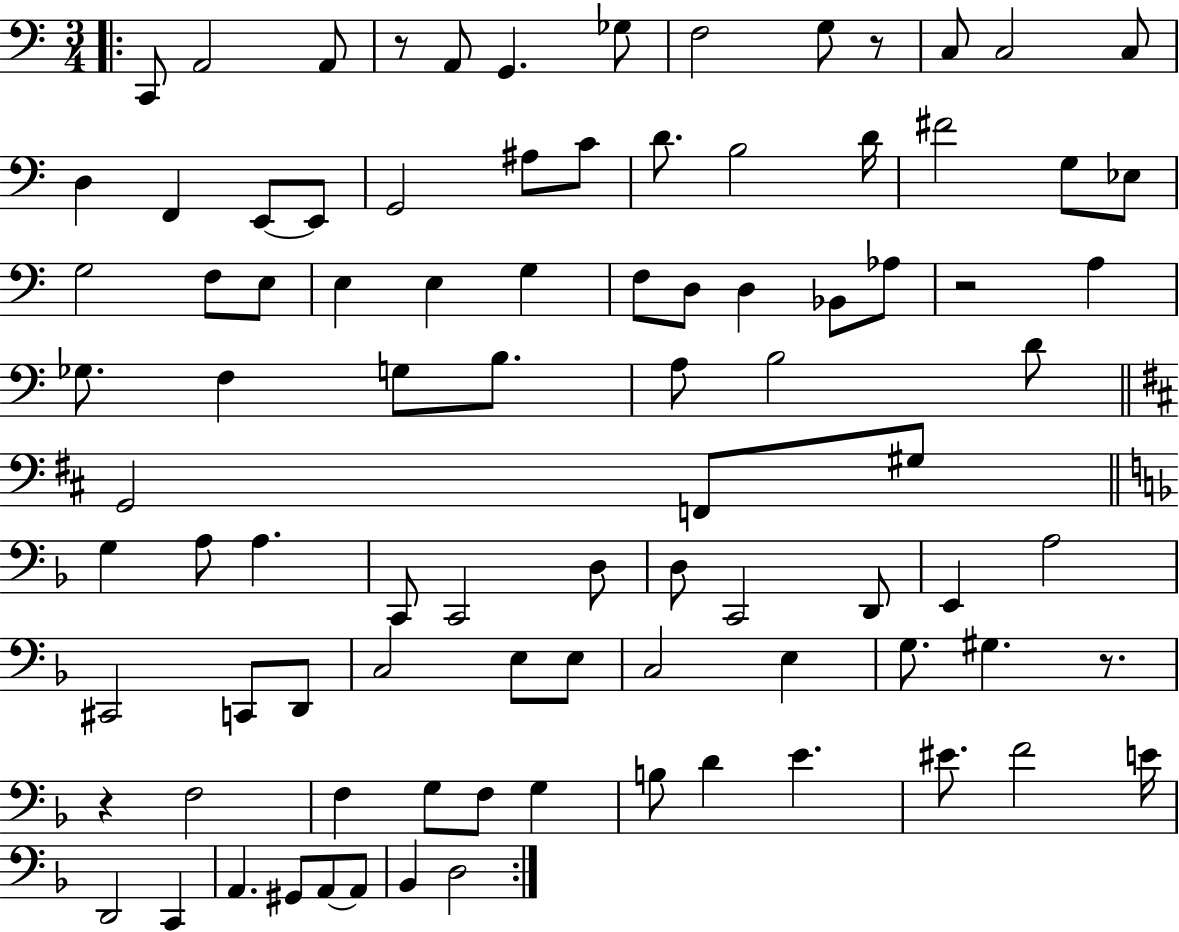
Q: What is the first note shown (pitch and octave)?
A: C2